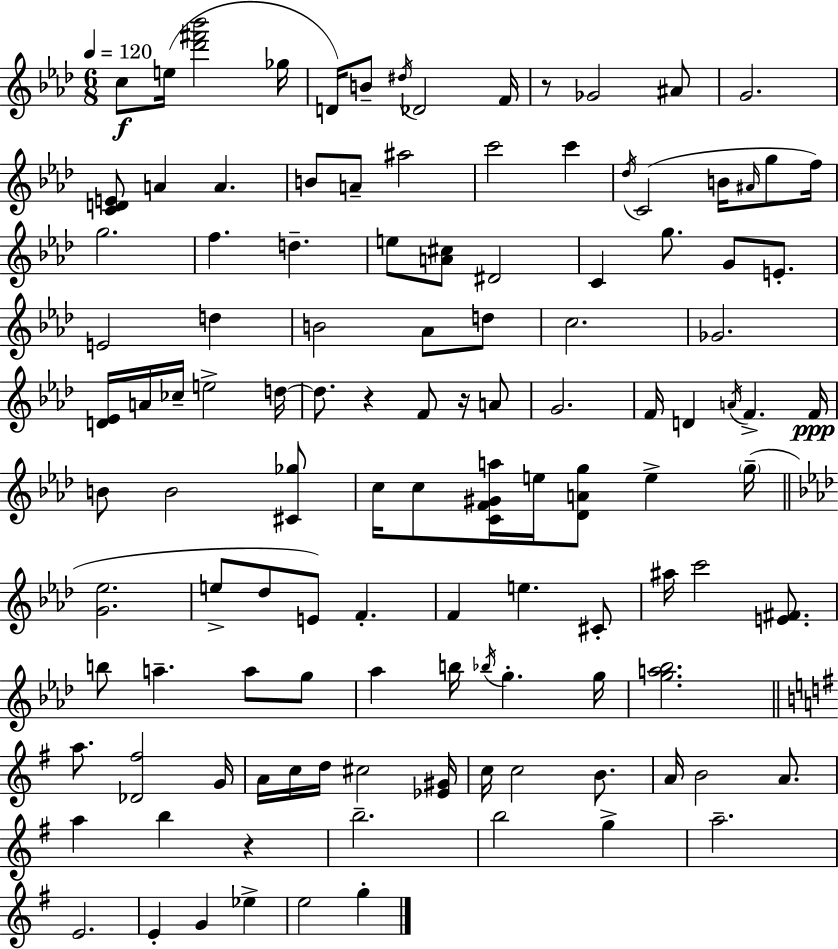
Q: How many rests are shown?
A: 4